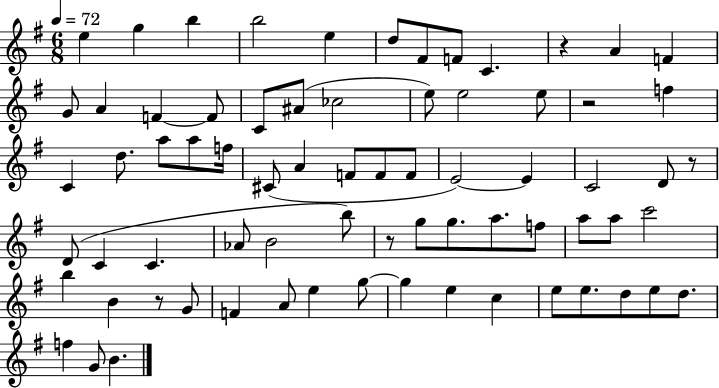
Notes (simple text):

E5/q G5/q B5/q B5/h E5/q D5/e F#4/e F4/e C4/q. R/q A4/q F4/q G4/e A4/q F4/q F4/e C4/e A#4/e Cb5/h E5/e E5/h E5/e R/h F5/q C4/q D5/e. A5/e A5/e F5/s C#4/e A4/q F4/e F4/e F4/e E4/h E4/q C4/h D4/e R/e D4/e C4/q C4/q. Ab4/e B4/h B5/e R/e G5/e G5/e. A5/e. F5/e A5/e A5/e C6/h B5/q B4/q R/e G4/e F4/q A4/e E5/q G5/e G5/q E5/q C5/q E5/e E5/e. D5/e E5/e D5/e. F5/q G4/e B4/q.